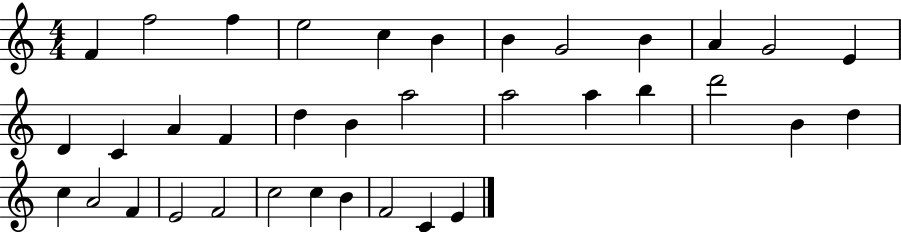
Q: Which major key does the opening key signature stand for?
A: C major